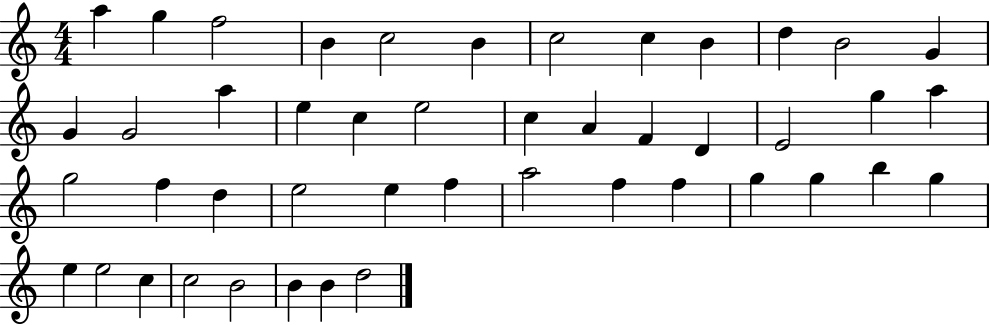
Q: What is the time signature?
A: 4/4